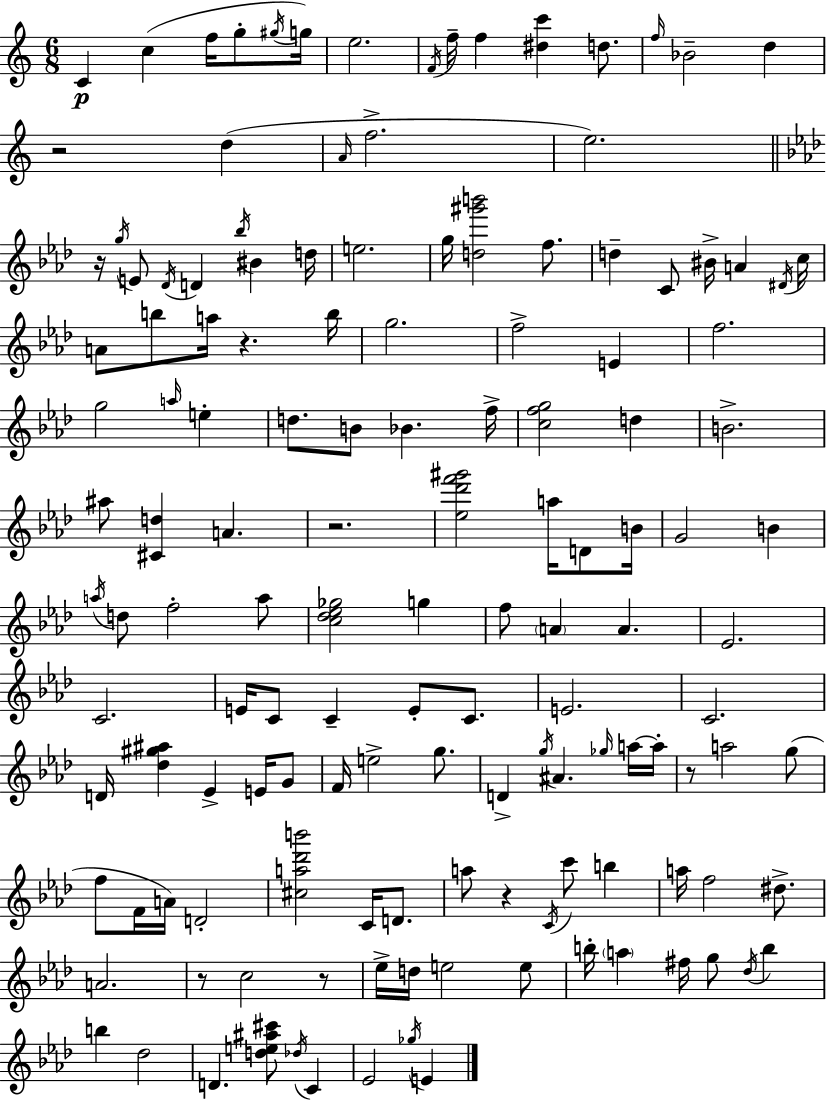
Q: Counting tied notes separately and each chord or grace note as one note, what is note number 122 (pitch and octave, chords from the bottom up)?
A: Db5